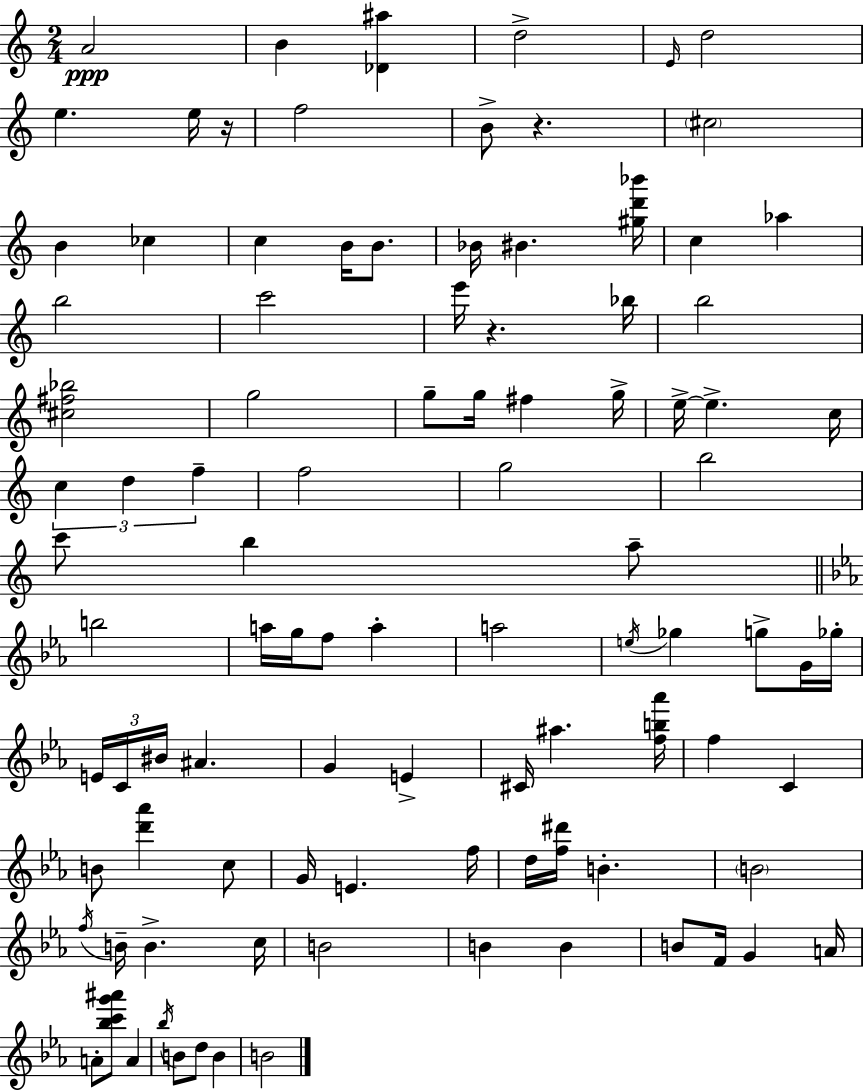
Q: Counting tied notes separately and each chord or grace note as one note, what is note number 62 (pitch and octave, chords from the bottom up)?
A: C#4